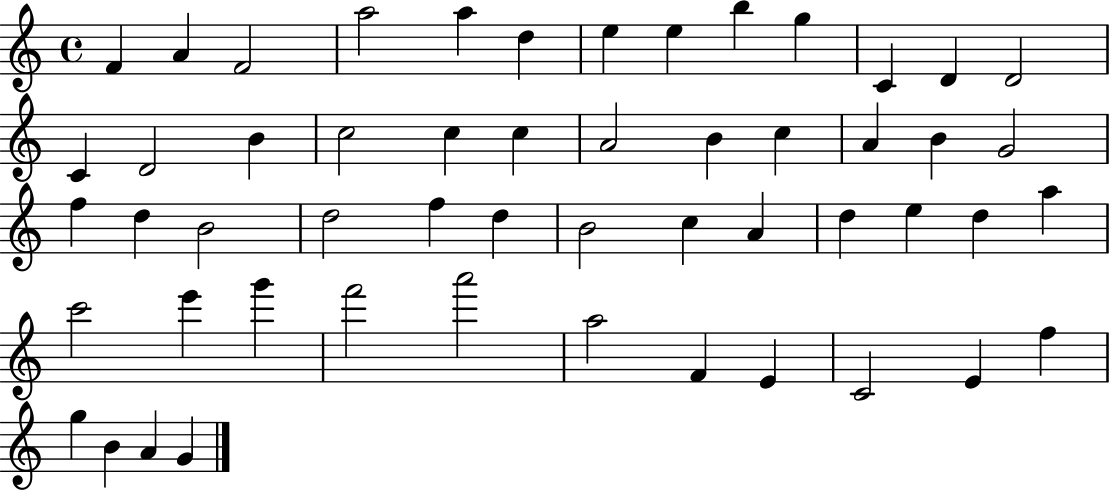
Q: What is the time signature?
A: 4/4